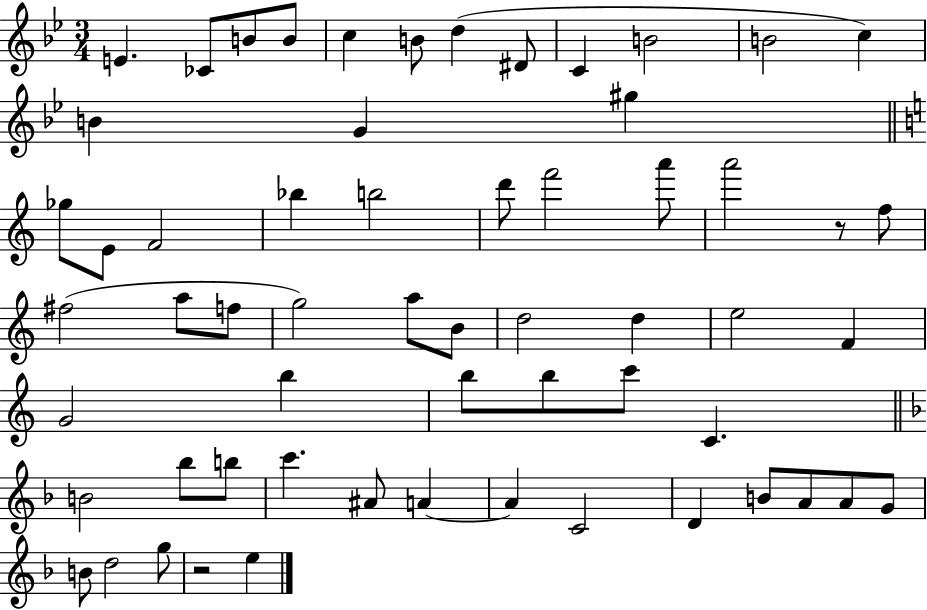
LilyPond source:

{
  \clef treble
  \numericTimeSignature
  \time 3/4
  \key bes \major
  e'4. ces'8 b'8 b'8 | c''4 b'8 d''4( dis'8 | c'4 b'2 | b'2 c''4) | \break b'4 g'4 gis''4 | \bar "||" \break \key a \minor ges''8 e'8 f'2 | bes''4 b''2 | d'''8 f'''2 a'''8 | a'''2 r8 f''8 | \break fis''2( a''8 f''8 | g''2) a''8 b'8 | d''2 d''4 | e''2 f'4 | \break g'2 b''4 | b''8 b''8 c'''8 c'4. | \bar "||" \break \key d \minor b'2 bes''8 b''8 | c'''4. ais'8 a'4~ | a'4 c'2 | d'4 b'8 a'8 a'8 g'8 | \break b'8 d''2 g''8 | r2 e''4 | \bar "|."
}